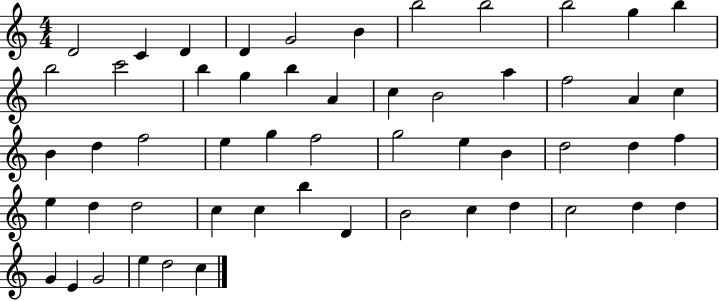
X:1
T:
M:4/4
L:1/8
K:C
D4 C2 D2 | D2 G4 B2 | b4 b4 | b4 g2 b2 |
b4 c'4 | b2 g2 b2 A2 | c2 B4 a2 | f4 A2 c2 |
B2 d2 f4 | e2 g2 f4 | g4 e2 B2 | d4 d2 f2 |
e2 d2 d4 | c2 c2 b2 D2 | B4 c2 d2 | c4 d2 d2 |
G2 E2 G4 | e2 d4 c2 |]